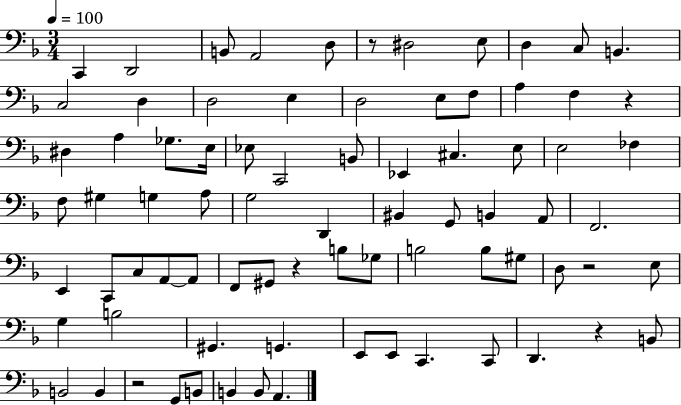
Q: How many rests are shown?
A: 6